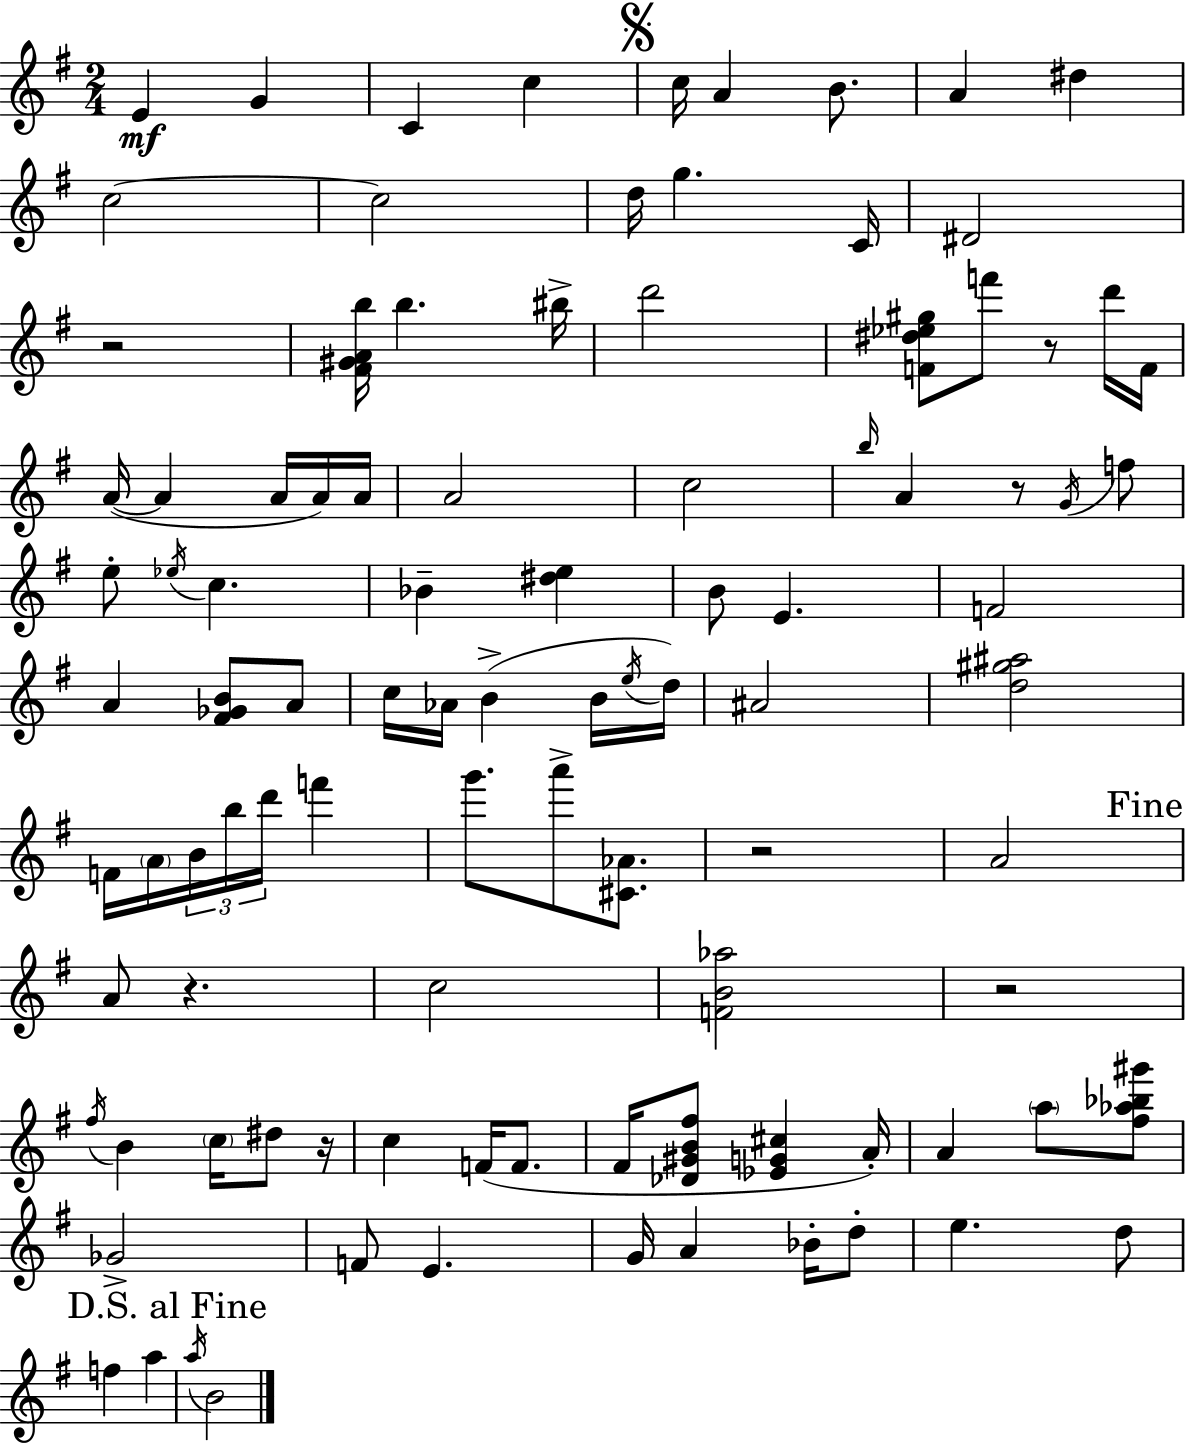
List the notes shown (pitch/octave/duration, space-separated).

E4/q G4/q C4/q C5/q C5/s A4/q B4/e. A4/q D#5/q C5/h C5/h D5/s G5/q. C4/s D#4/h R/h [F#4,G#4,A4,B5]/s B5/q. B#5/s D6/h [F4,D#5,Eb5,G#5]/e F6/e R/e D6/s F4/s A4/s A4/q A4/s A4/s A4/s A4/h C5/h {B5/s} A4/q R/e {G4/s} F5/e E5/e {Eb5/s} C5/q. Bb4/q [D#5,E5]/q B4/e E4/q. F4/h A4/q [F#4,Gb4,B4]/e A4/e C5/s Ab4/s B4/q B4/s {E5/s} D5/s A#4/h [D5,G#5,A#5]/h F4/s A4/s 3(B4/s B5/s D6/s) F6/q G6/e. A6/e [C#4,Ab4]/e. R/h A4/h A4/e R/q. C5/h [F4,B4,Ab5]/h R/h {F#5/s} B4/q C5/s D#5/e R/s C5/q F4/s F4/e. F#4/s [Db4,G#4,B4,F#5]/e [Eb4,G4,C#5]/q A4/s A4/q A5/e [F#5,Ab5,Bb5,G#6]/e Gb4/h F4/e E4/q. G4/s A4/q Bb4/s D5/e E5/q. D5/e F5/q A5/q {A5/s} B4/h